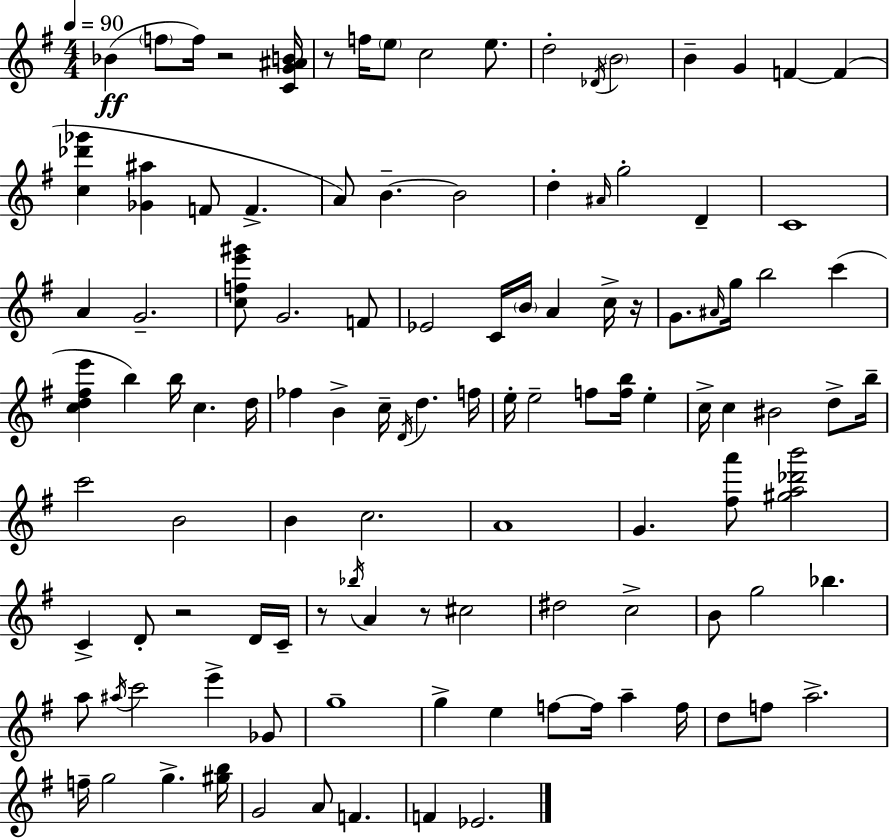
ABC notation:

X:1
T:
M:4/4
L:1/8
Q:1/4=90
K:G
(!ff!_B2 =f =f/2) z4 [CG^A=B]/2 | z =f/2 e c4 e3/2 | .d4 {/_D/2} B4 | !tenuto!B2 G2 =F2- (=F2 |
[c_d'_g']2 [_G^a]2 =F !accent!=F3 | A) !tenuto!B3- B4 | .d2 {^A/2} .g4 !tenuto!D2 | C8 |
A2 !tenuto!G6 | [c=fe'^g'] =G6 =F | _E4 C/2 B/2 A2 !accent!c/2 z/2 | G3/2 {^A/2} g/2 b4 (c'2 |
[cdfe']2 b2) b/2 c3 d/2 | _f2 !accent!B2 !tenuto!c/2 {/D/2} d3 =f/2 | .e/2 !tenuto!e4 =f [=fb]/2 .e2 | !accent!c/2 c2 ^B4 !accent!d !tenuto!=b/2 |
c'4 B4 | B2 c6 | A8 | G3 [fa'] [^ga_d'b']4 |
!accent!C2 .D z4 D/2 !tenuto!C/2 | z {/_b/2} A2 z ^c4 | ^d4 !accent!c4 | B g4 _b3 |
a {/^a/2} c'4 !accent!e'2 _G | !tenuto!g8 | !accent!g2 e2 =f- =f/2 !tenuto!a2 =f/2 | d =f !accent!a6 |
!tenuto!=f/2 g4 !accent!g3 [^gb]/2 | G4 A =F3 | =F2 _E6 |]